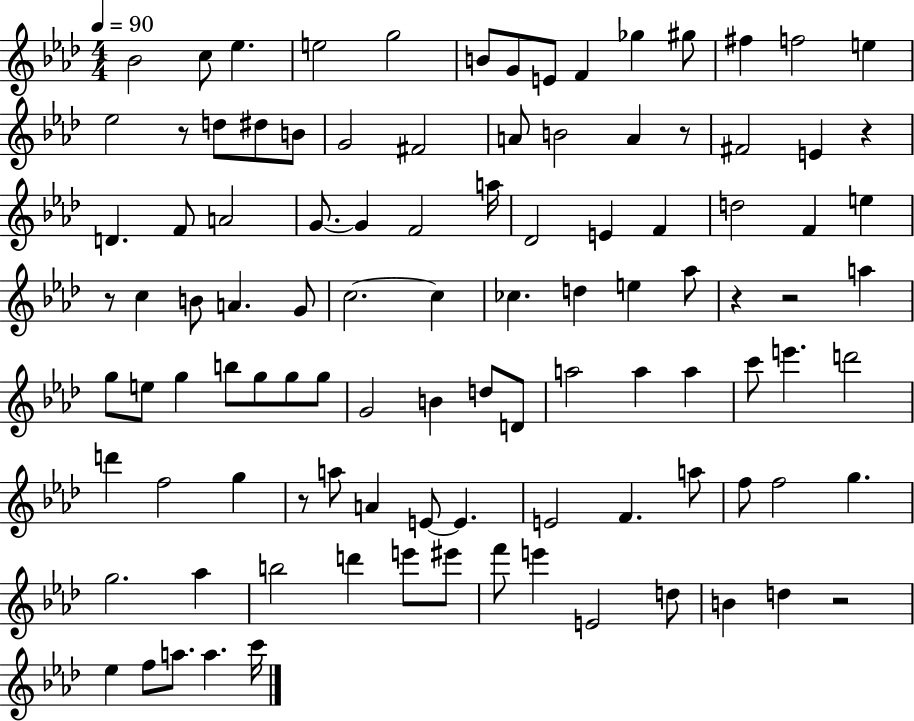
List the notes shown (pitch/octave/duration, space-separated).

Bb4/h C5/e Eb5/q. E5/h G5/h B4/e G4/e E4/e F4/q Gb5/q G#5/e F#5/q F5/h E5/q Eb5/h R/e D5/e D#5/e B4/e G4/h F#4/h A4/e B4/h A4/q R/e F#4/h E4/q R/q D4/q. F4/e A4/h G4/e. G4/q F4/h A5/s Db4/h E4/q F4/q D5/h F4/q E5/q R/e C5/q B4/e A4/q. G4/e C5/h. C5/q Cb5/q. D5/q E5/q Ab5/e R/q R/h A5/q G5/e E5/e G5/q B5/e G5/e G5/e G5/e G4/h B4/q D5/e D4/e A5/h A5/q A5/q C6/e E6/q. D6/h D6/q F5/h G5/q R/e A5/e A4/q E4/e E4/q. E4/h F4/q. A5/e F5/e F5/h G5/q. G5/h. Ab5/q B5/h D6/q E6/e E#6/e F6/e E6/q E4/h D5/e B4/q D5/q R/h Eb5/q F5/e A5/e. A5/q. C6/s